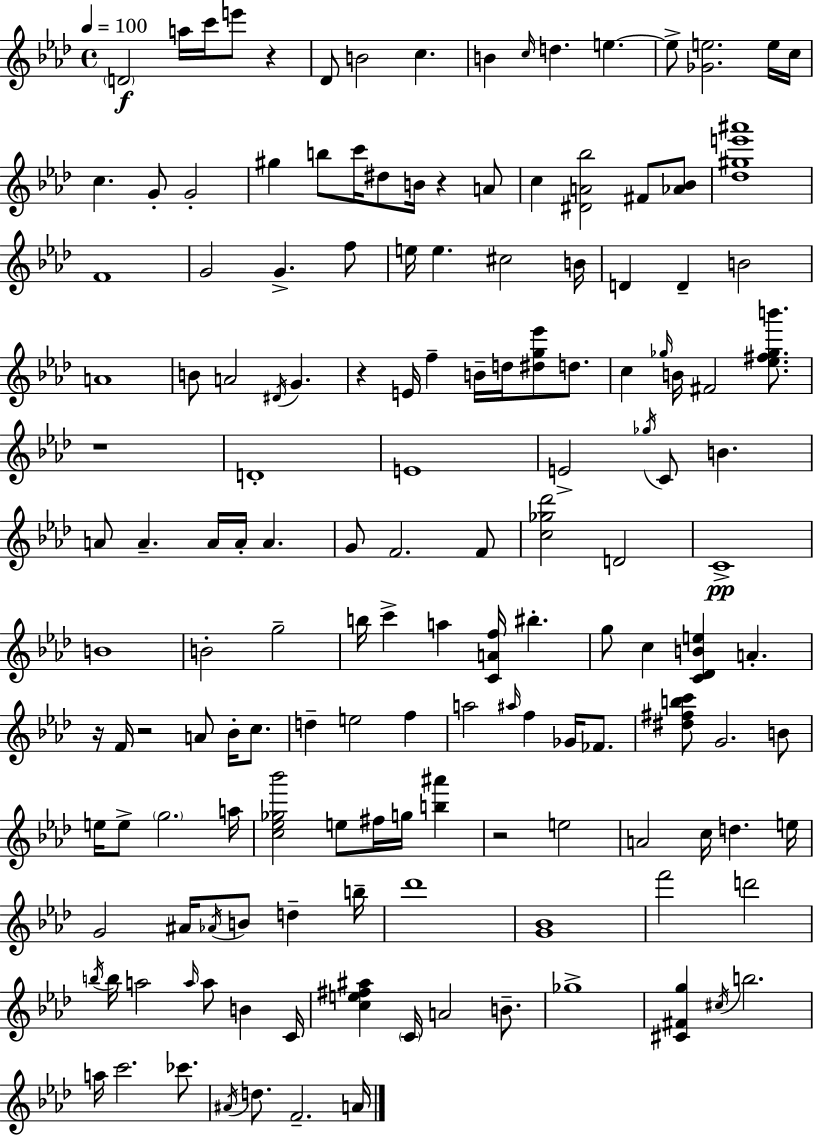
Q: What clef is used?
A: treble